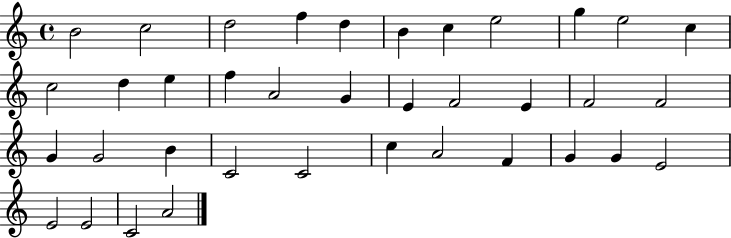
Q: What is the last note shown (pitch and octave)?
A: A4